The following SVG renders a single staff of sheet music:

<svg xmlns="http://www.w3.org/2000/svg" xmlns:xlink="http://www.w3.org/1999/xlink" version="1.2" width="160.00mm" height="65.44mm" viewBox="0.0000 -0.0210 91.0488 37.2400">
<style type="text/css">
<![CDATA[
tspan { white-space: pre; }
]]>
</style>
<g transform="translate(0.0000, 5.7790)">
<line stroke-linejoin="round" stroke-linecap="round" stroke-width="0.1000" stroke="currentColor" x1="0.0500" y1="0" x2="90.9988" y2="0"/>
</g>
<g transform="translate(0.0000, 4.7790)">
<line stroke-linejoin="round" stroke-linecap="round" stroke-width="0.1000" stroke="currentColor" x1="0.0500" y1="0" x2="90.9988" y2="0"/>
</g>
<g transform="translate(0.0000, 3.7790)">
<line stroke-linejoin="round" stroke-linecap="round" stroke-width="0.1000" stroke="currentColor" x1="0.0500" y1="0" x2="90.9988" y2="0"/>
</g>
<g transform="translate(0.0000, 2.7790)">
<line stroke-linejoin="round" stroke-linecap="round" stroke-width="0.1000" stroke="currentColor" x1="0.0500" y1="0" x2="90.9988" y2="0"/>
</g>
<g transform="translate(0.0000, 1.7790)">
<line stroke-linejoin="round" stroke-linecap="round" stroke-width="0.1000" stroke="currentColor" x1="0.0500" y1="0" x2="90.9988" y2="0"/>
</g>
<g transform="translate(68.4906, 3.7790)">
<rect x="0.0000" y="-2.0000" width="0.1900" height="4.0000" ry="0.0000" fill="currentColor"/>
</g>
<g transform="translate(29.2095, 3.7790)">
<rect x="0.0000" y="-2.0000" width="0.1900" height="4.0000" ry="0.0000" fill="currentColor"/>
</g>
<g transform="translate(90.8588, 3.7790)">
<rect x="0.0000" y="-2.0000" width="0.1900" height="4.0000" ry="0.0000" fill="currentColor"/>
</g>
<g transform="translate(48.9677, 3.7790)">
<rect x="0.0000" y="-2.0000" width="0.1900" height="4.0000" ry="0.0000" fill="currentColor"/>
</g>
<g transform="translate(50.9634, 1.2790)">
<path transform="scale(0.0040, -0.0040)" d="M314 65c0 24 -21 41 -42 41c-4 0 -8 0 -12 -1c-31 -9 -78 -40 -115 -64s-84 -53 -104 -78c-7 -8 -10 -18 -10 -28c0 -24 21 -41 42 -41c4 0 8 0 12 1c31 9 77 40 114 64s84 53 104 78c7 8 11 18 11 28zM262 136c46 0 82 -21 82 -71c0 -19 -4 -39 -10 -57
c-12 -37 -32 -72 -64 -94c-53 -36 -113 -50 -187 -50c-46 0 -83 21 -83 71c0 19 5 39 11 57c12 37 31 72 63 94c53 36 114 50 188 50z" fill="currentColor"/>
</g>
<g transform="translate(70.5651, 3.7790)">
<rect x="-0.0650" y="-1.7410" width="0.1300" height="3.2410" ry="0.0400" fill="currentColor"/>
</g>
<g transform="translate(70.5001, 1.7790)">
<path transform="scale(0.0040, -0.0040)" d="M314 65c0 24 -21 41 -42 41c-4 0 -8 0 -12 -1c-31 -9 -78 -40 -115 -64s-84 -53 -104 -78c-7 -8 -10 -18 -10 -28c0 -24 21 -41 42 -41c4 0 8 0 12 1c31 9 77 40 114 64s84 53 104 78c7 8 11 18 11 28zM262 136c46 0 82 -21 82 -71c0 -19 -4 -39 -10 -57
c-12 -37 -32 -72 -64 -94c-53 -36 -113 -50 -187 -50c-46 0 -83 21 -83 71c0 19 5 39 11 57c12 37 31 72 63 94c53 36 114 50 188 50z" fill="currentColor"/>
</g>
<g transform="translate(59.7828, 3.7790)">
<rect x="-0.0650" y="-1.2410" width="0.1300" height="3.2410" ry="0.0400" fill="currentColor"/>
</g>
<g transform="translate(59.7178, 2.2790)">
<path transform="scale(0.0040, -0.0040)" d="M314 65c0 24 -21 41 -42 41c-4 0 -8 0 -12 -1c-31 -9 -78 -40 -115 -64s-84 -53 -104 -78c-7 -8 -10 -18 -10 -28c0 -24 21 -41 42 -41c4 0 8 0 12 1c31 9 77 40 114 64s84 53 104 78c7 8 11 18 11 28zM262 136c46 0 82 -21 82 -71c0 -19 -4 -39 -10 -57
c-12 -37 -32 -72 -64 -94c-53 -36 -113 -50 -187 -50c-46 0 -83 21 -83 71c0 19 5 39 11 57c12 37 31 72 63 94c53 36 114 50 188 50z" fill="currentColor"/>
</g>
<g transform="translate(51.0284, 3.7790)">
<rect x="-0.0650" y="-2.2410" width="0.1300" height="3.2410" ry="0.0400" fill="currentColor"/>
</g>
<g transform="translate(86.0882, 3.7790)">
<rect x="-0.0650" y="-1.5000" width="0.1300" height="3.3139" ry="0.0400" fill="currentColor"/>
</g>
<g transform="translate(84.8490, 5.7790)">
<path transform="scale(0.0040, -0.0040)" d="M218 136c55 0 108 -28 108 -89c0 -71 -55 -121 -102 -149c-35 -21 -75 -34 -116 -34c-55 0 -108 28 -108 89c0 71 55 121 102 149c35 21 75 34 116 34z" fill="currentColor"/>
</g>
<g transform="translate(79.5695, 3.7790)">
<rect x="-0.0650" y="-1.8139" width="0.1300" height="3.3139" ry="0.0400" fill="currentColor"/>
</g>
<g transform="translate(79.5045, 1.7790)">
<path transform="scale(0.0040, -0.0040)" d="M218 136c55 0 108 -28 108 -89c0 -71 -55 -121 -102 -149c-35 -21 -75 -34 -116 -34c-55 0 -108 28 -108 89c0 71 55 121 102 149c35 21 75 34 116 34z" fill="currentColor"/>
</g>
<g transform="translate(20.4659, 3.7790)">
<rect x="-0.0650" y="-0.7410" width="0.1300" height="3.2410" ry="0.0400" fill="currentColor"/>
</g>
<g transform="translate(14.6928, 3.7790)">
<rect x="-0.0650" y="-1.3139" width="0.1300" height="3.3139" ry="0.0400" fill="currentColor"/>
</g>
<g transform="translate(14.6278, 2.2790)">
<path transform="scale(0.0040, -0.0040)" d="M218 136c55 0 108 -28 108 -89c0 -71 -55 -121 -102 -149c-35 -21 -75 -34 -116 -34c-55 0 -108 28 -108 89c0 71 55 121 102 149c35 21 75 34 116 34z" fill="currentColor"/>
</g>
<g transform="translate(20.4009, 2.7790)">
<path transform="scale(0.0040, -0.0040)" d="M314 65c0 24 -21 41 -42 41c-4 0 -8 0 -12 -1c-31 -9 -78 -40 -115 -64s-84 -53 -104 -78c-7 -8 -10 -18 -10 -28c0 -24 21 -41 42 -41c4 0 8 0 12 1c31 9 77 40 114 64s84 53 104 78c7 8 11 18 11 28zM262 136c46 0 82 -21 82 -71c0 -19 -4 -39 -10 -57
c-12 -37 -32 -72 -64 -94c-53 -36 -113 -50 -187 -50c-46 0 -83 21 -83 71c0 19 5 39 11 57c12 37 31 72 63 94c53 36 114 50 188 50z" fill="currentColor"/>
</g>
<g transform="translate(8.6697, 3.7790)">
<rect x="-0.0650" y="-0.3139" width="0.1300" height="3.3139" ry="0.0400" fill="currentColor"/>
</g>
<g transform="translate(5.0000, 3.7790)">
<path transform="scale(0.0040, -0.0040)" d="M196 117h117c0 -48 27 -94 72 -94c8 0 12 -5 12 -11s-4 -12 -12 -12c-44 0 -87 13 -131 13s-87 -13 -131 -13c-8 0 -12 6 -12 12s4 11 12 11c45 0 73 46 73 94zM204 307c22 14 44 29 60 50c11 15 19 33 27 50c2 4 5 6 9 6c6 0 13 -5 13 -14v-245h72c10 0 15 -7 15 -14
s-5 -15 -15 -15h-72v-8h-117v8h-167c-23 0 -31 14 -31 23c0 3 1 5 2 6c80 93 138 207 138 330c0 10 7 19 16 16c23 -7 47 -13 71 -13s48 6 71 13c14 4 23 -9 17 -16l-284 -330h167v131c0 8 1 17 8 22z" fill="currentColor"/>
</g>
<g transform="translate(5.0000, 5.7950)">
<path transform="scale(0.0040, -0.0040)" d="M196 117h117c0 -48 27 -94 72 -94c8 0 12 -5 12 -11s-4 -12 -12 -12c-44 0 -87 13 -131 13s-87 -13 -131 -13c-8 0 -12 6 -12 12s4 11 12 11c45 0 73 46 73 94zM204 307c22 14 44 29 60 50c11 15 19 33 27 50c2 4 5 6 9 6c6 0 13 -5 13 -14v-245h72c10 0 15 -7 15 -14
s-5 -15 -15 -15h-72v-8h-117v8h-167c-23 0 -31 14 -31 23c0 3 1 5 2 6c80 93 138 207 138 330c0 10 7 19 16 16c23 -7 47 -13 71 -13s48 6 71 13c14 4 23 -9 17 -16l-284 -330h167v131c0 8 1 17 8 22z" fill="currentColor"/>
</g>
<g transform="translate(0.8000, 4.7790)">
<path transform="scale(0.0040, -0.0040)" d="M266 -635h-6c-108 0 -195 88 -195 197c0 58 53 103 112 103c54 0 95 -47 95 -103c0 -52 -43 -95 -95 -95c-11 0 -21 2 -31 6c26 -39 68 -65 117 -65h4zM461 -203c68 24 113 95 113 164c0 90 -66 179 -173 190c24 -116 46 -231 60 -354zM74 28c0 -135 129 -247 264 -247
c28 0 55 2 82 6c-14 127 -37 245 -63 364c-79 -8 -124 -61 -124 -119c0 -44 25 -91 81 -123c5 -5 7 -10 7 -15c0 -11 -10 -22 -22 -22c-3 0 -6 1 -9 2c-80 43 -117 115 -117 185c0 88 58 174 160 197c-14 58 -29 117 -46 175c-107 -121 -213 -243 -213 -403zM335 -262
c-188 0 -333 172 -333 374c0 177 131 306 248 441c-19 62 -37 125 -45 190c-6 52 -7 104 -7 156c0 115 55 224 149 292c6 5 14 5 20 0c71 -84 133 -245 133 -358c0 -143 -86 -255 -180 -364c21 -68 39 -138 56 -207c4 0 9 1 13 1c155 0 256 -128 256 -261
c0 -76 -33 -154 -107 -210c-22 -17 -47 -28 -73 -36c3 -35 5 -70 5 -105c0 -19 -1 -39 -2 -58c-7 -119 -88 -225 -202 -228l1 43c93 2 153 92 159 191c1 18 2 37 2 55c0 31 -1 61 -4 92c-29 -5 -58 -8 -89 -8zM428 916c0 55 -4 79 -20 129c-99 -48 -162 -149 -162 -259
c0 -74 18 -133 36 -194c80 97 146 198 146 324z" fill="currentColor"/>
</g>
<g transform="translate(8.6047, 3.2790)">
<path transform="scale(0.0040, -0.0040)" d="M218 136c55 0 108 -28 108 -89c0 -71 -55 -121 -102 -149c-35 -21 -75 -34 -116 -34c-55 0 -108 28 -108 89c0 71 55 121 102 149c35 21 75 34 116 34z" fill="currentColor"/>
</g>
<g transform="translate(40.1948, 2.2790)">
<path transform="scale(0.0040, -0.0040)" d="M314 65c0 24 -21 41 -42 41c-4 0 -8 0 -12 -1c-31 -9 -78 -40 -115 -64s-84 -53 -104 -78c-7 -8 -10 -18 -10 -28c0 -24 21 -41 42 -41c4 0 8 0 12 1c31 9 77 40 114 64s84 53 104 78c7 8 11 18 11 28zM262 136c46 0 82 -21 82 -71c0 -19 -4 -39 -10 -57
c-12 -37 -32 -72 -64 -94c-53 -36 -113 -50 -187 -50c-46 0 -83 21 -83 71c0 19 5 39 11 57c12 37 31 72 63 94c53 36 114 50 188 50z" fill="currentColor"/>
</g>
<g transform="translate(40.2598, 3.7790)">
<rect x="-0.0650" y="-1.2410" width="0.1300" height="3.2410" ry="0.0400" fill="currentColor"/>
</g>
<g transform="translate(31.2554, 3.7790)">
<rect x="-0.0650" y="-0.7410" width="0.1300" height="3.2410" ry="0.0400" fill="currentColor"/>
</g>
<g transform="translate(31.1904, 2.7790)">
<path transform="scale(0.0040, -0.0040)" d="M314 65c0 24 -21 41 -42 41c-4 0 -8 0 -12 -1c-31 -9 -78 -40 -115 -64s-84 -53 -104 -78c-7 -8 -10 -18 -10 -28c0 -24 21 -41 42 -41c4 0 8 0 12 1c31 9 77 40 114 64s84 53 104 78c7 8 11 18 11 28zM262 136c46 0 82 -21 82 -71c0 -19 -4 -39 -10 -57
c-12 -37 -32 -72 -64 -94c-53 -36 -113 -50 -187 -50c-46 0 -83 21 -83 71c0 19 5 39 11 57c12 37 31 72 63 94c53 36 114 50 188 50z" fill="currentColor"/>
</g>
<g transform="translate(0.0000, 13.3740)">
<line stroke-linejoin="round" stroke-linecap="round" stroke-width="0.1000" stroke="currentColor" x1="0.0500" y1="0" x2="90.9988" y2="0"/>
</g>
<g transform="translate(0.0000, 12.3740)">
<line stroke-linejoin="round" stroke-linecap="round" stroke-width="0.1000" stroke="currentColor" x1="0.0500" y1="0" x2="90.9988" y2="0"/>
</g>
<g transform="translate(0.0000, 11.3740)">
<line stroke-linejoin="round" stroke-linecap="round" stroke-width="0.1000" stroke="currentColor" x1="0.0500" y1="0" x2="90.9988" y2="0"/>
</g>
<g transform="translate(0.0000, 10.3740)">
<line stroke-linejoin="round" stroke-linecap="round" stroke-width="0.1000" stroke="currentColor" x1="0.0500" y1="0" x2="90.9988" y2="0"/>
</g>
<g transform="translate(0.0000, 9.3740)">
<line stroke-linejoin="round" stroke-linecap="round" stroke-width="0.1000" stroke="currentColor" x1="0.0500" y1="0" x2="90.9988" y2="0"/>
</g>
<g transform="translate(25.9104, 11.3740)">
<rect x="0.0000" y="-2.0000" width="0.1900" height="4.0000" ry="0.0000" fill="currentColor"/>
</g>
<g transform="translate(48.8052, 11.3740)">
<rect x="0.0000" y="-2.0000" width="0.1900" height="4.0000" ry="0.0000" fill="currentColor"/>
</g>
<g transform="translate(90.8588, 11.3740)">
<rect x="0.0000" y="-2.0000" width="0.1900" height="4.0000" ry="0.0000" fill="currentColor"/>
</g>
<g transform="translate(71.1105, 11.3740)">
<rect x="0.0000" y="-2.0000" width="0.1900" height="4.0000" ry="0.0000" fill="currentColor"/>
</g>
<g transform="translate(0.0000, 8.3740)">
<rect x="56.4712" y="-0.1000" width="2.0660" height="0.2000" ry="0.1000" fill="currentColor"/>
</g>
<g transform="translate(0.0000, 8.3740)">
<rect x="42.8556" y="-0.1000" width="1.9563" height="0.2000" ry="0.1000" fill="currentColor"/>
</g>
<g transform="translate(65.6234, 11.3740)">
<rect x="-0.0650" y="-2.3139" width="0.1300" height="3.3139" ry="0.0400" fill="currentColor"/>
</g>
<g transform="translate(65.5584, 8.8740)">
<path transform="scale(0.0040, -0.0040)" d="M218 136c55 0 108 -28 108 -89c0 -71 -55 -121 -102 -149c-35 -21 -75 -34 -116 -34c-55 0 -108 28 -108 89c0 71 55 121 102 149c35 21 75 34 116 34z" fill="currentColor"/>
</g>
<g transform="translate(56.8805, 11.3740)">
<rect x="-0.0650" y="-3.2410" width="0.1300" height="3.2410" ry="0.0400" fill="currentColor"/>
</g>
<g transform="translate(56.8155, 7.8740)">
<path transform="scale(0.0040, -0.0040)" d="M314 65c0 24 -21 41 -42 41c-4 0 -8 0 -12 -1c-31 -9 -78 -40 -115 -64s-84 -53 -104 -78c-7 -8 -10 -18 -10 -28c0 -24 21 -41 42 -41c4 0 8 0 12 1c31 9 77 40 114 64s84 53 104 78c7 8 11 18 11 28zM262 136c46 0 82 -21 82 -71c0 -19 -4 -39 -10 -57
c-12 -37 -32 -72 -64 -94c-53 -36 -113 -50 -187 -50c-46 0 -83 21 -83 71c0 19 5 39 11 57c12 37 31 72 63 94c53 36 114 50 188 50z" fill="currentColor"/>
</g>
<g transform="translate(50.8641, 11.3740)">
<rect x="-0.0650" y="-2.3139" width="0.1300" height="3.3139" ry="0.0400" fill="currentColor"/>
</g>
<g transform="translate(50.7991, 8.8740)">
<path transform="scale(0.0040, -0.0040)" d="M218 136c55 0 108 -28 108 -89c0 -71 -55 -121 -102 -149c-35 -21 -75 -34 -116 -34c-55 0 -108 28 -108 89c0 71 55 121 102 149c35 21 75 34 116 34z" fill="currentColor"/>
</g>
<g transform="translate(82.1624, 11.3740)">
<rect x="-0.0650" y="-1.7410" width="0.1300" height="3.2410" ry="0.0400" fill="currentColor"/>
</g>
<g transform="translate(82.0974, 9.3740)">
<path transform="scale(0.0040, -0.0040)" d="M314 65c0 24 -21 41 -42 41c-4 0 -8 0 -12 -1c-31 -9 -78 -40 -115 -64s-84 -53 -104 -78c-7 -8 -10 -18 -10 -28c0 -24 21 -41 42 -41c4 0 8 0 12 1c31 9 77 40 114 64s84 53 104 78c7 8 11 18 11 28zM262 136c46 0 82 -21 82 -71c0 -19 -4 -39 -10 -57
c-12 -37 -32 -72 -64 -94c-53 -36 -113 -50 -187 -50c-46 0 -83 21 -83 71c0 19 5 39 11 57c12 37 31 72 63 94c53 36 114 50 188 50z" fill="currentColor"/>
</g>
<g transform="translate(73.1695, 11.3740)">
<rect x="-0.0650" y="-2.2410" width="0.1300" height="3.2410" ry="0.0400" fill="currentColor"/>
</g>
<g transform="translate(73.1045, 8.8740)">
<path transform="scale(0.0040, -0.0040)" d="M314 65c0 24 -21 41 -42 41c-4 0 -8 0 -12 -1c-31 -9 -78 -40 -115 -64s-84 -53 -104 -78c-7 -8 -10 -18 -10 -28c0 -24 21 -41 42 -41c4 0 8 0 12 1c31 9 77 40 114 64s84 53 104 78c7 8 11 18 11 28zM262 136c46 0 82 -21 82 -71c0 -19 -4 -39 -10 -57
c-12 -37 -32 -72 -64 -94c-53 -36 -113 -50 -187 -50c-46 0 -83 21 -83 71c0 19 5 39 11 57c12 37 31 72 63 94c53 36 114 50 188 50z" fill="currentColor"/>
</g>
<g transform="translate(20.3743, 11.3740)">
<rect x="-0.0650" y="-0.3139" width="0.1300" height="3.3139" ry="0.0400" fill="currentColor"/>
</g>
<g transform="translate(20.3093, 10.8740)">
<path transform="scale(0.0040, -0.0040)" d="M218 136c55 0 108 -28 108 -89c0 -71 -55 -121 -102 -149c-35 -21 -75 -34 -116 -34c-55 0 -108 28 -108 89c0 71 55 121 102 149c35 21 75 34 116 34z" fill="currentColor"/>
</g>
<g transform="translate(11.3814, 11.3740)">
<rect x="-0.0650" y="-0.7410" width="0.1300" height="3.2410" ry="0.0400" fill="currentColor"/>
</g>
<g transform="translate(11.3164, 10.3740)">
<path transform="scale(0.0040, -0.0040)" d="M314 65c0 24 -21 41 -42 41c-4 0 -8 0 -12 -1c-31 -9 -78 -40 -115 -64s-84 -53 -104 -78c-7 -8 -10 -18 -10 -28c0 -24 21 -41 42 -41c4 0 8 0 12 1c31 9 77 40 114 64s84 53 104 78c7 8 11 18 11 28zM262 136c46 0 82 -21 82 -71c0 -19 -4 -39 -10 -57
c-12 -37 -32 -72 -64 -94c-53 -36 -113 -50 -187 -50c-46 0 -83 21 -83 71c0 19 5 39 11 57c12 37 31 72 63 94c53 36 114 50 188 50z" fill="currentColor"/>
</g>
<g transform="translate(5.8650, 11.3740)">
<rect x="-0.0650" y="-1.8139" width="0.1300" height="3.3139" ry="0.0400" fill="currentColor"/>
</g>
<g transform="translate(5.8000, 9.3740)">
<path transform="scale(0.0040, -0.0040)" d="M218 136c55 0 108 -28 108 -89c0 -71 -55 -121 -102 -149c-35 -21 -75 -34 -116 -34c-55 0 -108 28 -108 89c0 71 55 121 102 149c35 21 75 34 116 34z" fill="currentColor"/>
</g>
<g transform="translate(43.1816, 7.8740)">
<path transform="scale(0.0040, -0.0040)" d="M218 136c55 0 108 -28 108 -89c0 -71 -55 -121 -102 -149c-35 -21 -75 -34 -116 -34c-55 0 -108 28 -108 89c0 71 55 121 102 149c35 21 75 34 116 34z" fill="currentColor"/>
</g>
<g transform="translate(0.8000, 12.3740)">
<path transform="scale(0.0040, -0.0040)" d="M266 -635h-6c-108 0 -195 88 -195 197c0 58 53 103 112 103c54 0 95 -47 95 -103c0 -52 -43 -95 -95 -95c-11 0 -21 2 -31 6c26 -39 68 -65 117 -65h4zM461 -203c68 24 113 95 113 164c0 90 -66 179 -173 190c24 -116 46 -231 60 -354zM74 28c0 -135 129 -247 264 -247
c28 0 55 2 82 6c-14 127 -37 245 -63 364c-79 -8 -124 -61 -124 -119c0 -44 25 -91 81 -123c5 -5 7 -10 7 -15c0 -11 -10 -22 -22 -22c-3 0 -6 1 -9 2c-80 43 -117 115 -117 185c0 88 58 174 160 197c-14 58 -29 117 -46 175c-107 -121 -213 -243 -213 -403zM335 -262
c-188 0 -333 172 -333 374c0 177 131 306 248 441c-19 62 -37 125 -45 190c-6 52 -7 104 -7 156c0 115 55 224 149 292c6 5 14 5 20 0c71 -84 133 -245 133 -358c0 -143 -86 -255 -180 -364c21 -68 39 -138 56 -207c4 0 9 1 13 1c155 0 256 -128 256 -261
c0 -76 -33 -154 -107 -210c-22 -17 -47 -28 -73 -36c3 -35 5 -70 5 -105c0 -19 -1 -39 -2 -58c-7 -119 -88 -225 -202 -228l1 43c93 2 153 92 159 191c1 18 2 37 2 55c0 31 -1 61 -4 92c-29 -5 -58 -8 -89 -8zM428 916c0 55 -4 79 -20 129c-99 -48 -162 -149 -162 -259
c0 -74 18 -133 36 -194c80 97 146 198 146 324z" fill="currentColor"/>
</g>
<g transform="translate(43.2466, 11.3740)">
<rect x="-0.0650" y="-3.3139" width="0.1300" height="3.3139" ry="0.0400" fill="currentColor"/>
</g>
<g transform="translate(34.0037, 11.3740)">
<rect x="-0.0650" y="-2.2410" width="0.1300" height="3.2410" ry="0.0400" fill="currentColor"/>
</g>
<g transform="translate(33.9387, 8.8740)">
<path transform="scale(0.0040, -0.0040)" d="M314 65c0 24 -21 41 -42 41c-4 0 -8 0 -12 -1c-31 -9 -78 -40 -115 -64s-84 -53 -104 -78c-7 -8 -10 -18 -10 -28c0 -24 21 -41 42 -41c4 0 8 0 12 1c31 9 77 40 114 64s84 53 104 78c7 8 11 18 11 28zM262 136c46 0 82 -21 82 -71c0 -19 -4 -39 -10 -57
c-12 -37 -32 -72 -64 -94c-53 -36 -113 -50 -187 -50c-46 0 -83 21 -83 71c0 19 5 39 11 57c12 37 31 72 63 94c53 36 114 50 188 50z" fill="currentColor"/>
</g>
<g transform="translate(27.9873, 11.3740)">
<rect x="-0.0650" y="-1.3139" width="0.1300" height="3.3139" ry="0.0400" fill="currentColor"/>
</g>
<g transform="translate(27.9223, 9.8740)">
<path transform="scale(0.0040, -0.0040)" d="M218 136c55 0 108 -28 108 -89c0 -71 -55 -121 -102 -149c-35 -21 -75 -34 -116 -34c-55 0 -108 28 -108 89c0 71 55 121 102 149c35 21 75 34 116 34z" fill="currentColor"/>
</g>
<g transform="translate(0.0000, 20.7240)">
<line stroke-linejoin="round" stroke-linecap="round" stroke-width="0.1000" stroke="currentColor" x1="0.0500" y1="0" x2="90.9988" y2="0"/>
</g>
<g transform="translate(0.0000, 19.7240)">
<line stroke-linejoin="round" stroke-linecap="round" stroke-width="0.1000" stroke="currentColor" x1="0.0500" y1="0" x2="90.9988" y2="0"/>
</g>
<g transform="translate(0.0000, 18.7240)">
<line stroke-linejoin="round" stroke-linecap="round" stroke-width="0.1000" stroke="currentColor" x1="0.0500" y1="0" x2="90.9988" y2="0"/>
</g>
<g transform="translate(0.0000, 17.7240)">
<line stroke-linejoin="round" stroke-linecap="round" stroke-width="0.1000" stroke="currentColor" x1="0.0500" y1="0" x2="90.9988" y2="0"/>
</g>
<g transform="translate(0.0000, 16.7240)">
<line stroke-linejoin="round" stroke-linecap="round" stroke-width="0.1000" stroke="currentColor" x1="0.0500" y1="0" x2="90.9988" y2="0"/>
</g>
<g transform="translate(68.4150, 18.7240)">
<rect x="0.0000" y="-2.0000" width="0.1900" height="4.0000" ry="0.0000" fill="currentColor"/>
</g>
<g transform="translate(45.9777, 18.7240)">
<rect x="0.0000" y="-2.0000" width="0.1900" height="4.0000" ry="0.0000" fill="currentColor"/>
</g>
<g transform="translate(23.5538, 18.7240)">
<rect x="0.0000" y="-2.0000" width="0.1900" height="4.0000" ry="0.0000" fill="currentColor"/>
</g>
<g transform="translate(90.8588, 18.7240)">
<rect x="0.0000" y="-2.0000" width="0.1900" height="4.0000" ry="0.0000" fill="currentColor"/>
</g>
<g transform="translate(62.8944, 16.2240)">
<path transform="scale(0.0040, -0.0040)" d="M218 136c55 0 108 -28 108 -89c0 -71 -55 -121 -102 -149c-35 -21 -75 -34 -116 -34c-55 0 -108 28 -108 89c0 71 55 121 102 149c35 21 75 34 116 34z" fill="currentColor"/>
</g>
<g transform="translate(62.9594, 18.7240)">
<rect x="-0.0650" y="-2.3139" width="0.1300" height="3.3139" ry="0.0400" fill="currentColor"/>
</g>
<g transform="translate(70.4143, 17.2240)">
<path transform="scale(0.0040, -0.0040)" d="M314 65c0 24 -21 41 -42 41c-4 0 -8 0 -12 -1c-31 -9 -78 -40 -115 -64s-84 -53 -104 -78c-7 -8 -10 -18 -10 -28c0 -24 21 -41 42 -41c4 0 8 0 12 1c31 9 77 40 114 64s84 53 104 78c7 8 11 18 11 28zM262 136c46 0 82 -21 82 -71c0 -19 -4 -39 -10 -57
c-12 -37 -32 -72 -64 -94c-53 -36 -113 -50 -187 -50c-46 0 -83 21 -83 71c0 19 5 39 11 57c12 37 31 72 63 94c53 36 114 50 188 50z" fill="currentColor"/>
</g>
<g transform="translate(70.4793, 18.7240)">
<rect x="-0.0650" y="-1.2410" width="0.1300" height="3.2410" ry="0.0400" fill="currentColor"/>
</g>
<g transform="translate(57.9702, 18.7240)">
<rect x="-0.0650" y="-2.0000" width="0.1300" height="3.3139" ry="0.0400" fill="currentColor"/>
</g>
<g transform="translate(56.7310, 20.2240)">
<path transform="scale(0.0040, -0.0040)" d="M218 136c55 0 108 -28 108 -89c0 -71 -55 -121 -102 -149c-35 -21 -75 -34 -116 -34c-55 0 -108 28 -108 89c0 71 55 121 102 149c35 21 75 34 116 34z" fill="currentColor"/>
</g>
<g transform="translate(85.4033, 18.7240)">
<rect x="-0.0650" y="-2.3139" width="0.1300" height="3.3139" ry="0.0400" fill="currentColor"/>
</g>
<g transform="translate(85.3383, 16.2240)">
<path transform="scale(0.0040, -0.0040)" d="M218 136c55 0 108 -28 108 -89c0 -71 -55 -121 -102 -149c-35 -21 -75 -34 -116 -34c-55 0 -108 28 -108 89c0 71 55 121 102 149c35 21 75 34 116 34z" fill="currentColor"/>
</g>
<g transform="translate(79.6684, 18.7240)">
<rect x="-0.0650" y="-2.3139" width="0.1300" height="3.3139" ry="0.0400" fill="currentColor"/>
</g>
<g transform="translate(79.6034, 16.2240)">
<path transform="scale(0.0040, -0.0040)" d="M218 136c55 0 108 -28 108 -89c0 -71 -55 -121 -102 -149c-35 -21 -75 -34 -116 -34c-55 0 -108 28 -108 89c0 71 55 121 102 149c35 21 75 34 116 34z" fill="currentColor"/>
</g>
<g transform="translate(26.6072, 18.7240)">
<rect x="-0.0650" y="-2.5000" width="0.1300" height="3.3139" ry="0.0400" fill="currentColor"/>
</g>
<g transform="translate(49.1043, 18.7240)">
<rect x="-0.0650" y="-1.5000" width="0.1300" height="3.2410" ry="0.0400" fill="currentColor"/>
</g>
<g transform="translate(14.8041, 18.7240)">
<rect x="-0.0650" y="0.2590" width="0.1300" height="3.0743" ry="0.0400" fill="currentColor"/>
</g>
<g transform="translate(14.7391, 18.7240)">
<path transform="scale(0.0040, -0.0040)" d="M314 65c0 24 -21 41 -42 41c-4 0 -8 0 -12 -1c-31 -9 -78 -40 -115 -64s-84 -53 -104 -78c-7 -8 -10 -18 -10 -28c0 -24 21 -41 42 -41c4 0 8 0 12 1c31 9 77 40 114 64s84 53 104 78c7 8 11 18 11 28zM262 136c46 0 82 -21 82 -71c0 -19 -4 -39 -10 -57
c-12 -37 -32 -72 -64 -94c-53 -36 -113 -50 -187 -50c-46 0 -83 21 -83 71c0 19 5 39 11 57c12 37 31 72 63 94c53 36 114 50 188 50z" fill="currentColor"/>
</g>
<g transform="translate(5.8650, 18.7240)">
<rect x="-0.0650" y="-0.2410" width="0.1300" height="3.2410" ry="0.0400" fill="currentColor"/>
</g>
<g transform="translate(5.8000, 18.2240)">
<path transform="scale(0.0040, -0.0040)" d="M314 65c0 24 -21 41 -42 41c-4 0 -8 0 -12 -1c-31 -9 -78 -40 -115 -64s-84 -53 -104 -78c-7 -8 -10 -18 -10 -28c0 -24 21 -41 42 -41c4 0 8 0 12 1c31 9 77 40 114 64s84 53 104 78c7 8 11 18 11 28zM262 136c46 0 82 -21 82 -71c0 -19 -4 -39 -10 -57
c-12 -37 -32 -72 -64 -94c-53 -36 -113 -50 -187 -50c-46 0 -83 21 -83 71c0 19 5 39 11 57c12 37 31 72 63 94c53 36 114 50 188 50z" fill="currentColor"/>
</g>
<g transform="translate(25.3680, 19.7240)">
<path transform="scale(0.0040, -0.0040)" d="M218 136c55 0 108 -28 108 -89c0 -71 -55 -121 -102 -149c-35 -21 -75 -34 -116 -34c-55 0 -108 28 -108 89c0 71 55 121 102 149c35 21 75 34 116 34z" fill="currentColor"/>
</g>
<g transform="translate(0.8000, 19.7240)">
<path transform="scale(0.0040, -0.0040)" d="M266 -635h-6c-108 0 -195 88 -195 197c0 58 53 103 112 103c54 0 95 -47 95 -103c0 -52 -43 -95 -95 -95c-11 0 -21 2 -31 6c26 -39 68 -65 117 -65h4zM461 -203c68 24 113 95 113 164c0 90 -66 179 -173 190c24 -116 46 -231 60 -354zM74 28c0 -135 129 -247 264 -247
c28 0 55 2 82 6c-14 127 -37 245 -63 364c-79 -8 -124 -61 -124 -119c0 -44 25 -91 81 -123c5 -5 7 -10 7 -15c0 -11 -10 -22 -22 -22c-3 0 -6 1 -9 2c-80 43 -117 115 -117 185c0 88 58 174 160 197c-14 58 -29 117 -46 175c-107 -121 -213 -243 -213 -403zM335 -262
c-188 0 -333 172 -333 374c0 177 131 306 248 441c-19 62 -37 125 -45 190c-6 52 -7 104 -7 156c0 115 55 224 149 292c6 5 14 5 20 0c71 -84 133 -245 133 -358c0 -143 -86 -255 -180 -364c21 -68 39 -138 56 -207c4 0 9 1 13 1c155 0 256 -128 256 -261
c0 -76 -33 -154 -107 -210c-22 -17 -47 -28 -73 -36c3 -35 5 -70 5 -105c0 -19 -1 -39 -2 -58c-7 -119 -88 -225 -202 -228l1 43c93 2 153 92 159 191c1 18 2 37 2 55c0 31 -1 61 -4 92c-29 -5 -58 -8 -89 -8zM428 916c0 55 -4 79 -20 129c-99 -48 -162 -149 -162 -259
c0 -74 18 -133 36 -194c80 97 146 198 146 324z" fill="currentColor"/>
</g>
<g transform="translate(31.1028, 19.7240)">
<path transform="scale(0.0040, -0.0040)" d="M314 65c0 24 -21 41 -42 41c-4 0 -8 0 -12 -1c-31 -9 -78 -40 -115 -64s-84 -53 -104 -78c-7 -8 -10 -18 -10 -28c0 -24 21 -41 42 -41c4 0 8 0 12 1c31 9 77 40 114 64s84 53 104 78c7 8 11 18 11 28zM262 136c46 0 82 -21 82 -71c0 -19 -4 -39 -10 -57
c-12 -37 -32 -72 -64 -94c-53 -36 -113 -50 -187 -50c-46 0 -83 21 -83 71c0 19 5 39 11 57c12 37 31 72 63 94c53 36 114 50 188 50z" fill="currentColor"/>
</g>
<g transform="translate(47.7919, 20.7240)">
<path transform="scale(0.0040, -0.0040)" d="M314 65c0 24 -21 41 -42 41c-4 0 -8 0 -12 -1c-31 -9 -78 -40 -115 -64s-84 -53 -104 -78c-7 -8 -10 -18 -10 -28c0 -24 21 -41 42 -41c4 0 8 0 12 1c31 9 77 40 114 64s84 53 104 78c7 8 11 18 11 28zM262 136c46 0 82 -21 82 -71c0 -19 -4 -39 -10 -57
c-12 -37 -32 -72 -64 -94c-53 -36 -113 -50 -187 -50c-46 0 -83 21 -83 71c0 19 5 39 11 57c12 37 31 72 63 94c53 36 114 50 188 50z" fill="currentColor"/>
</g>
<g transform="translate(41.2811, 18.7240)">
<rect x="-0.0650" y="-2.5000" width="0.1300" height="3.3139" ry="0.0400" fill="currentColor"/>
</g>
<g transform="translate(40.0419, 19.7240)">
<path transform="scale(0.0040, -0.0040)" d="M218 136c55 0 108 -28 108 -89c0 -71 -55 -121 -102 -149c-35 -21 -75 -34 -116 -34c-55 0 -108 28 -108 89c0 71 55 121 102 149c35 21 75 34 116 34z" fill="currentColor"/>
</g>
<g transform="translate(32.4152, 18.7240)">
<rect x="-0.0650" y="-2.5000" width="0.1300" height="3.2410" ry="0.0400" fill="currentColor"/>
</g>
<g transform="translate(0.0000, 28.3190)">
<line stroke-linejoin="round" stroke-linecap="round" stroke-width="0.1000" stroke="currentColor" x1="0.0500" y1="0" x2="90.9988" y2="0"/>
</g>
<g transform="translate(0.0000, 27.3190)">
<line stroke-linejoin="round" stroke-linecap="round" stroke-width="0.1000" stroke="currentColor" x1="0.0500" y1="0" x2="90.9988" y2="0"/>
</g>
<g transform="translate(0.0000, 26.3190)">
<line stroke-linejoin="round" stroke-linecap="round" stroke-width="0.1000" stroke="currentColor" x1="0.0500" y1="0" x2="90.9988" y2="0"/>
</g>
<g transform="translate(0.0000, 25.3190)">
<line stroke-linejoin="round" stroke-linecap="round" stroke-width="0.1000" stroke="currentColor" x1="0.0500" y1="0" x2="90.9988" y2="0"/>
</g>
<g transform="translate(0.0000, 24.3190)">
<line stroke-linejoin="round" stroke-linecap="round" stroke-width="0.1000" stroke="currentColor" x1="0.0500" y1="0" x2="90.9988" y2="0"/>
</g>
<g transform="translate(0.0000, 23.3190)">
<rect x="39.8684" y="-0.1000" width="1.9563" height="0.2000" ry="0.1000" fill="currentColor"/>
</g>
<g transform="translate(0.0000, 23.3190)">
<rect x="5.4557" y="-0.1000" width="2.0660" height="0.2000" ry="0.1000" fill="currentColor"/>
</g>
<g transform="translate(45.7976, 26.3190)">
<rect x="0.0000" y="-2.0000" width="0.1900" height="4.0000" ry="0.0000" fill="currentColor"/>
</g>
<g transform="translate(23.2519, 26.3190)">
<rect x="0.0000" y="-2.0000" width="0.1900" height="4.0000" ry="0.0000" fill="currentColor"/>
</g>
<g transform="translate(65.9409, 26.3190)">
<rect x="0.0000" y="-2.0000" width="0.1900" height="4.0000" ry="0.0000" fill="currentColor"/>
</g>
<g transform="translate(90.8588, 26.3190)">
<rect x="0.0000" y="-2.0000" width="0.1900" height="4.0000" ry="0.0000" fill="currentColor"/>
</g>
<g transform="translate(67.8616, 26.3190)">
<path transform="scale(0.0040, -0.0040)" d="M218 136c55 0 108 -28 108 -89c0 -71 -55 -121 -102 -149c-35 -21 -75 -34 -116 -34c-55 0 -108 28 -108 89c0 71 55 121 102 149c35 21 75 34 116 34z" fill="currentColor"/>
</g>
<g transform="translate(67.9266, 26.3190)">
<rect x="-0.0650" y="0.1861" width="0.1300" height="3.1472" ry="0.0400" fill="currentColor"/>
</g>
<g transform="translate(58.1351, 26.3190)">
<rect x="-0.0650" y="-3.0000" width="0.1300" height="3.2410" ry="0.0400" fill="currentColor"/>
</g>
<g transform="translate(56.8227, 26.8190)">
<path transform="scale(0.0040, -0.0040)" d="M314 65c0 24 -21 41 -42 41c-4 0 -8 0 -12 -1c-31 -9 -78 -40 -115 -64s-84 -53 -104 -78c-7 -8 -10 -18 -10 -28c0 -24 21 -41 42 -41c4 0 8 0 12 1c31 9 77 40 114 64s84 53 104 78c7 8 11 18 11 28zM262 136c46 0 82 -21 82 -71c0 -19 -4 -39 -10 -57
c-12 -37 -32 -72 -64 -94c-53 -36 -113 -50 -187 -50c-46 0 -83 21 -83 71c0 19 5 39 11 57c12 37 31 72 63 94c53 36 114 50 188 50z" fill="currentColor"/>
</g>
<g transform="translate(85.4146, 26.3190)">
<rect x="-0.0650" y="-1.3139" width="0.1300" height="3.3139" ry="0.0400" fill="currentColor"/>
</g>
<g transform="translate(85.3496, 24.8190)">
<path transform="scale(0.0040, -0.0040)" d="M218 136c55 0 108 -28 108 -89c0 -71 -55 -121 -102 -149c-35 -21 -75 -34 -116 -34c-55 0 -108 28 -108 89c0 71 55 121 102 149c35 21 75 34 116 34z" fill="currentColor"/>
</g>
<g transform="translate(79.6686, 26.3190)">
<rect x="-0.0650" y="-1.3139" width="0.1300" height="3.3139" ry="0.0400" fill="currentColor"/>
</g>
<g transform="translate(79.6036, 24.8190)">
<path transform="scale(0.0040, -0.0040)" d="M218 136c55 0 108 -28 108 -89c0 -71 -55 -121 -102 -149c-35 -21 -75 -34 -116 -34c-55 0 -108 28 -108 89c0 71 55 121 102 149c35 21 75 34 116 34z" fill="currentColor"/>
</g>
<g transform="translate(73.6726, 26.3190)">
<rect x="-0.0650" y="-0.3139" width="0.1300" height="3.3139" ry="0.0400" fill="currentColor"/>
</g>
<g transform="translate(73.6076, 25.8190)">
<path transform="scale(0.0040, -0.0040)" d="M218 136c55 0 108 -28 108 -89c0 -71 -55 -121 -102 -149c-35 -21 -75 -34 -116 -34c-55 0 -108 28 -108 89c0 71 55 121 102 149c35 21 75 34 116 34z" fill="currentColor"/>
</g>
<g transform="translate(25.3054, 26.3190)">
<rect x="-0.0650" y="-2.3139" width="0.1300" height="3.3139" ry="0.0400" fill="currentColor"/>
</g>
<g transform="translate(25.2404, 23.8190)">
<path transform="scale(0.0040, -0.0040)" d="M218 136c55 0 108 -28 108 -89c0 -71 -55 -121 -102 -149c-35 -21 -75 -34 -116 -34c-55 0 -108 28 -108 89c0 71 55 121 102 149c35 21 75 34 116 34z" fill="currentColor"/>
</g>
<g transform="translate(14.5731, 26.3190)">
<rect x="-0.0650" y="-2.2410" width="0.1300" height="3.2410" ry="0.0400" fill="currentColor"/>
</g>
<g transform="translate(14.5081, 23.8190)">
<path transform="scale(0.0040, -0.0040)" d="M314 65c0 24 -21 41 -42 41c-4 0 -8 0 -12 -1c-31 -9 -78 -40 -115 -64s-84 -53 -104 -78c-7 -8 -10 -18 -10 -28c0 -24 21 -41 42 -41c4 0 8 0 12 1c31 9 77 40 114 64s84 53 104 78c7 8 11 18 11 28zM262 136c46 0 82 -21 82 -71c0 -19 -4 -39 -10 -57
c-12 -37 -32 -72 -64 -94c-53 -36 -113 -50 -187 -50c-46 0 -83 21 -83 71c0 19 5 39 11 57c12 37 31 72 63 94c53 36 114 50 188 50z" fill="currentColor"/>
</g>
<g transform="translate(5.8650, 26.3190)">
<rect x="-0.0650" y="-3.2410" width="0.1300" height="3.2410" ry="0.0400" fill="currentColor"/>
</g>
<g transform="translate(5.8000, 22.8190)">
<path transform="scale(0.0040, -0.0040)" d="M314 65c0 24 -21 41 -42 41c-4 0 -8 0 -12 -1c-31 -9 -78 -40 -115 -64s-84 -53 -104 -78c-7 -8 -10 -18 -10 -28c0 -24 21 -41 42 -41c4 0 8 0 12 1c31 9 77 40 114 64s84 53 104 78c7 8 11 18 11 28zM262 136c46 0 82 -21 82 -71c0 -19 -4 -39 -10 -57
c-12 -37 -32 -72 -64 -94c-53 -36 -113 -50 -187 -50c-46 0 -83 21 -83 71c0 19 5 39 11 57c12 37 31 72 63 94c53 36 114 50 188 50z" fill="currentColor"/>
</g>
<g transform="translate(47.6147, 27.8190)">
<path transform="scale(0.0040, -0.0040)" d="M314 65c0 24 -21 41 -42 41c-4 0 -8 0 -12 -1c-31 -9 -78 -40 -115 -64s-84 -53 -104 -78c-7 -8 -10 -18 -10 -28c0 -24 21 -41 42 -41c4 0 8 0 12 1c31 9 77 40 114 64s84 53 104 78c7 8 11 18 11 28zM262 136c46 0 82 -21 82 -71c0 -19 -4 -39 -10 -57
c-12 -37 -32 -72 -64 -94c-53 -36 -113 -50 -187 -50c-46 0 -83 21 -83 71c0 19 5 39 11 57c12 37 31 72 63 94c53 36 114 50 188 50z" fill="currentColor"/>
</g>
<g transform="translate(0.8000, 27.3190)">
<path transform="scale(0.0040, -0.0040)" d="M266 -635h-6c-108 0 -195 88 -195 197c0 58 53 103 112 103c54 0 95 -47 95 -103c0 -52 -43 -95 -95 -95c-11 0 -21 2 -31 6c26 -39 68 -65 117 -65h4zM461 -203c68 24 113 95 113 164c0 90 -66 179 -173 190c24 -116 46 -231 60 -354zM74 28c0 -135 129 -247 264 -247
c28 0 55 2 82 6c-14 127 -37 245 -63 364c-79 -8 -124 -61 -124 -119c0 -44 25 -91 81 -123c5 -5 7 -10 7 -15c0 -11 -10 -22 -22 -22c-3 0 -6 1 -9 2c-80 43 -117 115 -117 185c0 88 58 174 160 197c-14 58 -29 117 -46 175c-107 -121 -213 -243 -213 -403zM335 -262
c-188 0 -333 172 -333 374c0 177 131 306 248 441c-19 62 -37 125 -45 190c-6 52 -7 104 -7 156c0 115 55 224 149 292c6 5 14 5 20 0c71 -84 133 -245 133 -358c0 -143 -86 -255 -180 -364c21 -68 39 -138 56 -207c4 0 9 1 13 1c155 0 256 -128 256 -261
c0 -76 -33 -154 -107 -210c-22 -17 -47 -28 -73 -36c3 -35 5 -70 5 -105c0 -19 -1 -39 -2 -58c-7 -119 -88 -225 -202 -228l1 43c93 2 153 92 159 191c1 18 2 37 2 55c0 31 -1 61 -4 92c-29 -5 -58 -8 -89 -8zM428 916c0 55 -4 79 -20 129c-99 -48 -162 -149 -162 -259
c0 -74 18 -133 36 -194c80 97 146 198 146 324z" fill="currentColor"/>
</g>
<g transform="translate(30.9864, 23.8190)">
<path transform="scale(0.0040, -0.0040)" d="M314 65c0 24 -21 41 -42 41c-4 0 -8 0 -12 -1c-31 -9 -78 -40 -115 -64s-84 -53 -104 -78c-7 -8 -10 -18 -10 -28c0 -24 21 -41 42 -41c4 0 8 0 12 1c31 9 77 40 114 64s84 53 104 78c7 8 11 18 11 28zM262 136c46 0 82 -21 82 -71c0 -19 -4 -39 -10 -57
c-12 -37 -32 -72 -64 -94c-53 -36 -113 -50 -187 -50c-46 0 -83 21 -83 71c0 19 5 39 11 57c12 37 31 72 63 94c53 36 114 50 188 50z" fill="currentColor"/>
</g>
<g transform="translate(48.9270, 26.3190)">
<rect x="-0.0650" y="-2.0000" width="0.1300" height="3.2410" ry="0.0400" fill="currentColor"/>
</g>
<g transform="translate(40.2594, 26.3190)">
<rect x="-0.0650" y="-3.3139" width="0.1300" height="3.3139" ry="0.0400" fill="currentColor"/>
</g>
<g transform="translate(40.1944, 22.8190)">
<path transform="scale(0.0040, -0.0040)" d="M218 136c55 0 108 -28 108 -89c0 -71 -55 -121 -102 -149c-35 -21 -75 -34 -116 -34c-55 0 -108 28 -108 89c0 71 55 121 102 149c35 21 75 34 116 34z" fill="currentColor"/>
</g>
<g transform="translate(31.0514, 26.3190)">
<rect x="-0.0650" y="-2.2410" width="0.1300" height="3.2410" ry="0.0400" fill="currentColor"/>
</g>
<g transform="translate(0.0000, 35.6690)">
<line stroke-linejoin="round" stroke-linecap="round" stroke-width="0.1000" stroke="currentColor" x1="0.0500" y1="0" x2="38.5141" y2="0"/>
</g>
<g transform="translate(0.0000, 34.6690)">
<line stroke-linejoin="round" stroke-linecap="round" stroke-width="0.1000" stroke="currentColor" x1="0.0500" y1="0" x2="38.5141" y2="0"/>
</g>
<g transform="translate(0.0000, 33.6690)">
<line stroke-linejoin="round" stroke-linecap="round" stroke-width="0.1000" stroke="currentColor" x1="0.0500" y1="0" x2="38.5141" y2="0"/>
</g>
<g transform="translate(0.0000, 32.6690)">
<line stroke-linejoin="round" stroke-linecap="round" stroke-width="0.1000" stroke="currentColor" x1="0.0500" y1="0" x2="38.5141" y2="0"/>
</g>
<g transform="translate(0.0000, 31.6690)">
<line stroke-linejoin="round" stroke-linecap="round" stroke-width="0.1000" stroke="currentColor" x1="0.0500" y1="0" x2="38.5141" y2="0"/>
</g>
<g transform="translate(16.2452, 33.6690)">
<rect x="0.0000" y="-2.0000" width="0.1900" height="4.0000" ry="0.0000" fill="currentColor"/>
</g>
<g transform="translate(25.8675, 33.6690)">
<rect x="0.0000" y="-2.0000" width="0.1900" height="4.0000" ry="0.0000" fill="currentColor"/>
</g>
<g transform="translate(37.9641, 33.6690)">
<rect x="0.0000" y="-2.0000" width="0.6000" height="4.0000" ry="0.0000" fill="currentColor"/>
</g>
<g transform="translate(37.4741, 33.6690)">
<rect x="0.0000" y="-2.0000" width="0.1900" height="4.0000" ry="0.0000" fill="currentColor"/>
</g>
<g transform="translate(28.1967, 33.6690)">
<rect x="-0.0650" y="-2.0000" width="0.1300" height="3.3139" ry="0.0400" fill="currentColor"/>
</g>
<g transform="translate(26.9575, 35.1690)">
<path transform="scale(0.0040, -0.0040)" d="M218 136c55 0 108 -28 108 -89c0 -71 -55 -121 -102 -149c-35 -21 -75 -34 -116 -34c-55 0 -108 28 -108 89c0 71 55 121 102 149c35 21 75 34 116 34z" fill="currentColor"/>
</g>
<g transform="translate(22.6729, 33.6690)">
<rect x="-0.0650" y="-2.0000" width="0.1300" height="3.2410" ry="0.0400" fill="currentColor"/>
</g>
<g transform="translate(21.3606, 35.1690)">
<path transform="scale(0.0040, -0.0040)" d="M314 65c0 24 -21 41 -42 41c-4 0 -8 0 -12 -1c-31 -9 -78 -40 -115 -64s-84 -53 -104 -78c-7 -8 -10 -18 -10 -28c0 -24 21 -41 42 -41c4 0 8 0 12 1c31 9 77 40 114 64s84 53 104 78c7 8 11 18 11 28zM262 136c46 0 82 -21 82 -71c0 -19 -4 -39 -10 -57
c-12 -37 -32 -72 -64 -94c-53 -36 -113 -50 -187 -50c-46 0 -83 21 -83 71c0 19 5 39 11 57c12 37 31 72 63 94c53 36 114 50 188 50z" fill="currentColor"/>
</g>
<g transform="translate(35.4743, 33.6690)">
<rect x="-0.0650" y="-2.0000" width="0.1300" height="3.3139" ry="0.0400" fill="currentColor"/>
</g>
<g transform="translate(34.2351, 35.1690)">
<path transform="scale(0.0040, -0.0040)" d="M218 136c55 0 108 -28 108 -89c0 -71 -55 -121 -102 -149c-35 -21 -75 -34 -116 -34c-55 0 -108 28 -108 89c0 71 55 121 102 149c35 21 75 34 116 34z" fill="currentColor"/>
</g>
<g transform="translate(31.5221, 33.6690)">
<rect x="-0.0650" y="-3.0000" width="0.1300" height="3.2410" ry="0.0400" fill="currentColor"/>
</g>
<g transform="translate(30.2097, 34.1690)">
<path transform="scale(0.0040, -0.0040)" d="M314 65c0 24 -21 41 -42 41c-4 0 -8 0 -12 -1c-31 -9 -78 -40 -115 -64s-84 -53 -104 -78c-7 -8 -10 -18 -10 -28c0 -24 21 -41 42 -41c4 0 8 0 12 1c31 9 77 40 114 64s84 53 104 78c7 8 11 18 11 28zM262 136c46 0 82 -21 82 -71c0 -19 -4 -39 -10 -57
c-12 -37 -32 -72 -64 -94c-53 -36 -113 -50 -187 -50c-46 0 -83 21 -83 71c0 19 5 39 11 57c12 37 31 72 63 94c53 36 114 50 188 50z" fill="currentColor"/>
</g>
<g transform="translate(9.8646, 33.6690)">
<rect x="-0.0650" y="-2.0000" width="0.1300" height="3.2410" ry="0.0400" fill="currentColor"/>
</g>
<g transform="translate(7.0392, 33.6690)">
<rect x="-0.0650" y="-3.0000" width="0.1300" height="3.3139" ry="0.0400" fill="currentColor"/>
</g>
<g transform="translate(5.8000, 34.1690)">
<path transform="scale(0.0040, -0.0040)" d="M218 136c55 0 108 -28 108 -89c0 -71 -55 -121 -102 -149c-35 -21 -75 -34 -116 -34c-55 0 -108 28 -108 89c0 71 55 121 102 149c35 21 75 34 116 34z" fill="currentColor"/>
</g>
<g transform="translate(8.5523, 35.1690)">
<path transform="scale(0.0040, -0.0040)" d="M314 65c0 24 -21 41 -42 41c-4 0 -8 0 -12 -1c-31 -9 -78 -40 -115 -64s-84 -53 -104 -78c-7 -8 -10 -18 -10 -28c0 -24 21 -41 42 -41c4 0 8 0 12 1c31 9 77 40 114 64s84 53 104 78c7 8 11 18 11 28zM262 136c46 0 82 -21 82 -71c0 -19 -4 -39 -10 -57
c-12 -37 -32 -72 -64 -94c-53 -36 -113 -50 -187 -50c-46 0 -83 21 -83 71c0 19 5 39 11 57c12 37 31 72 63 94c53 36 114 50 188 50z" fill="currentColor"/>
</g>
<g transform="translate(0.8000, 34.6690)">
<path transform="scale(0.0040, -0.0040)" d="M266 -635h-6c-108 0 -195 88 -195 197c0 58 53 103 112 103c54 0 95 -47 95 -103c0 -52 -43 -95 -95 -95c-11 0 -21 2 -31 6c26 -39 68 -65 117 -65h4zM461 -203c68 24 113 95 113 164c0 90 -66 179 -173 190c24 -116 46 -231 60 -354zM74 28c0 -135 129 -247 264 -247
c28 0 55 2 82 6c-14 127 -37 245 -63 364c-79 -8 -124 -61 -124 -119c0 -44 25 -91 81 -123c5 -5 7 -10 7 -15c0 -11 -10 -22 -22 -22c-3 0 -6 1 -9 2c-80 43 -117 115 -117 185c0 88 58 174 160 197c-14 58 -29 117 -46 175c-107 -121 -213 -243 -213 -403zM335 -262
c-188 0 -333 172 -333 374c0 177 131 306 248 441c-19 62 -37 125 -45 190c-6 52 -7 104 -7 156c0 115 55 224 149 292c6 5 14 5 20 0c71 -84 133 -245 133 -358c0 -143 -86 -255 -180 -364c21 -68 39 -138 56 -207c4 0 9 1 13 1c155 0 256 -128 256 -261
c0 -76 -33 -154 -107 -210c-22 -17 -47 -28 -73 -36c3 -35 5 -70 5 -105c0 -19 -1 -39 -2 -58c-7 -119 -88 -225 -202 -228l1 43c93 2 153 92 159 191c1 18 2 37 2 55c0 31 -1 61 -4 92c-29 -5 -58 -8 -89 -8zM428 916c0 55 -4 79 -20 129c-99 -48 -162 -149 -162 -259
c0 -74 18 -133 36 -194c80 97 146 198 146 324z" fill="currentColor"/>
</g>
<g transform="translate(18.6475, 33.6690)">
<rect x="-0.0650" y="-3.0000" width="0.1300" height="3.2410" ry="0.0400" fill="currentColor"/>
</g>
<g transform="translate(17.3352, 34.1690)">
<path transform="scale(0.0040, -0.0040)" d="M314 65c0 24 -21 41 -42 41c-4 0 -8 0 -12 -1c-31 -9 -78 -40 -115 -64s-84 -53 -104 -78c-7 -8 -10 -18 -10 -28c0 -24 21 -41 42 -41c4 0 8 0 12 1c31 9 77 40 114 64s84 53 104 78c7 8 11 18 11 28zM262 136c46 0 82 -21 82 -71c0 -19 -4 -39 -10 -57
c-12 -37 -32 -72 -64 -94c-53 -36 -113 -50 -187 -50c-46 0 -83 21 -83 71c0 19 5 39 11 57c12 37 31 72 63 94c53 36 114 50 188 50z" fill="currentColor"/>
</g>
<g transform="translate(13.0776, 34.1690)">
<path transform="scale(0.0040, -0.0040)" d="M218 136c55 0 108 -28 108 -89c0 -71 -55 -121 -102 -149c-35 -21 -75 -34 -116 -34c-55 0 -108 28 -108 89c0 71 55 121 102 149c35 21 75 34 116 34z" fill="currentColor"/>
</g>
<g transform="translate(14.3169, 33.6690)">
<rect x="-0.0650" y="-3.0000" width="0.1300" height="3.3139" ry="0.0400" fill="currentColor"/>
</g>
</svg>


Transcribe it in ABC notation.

X:1
T:
M:4/4
L:1/8
K:C
c2 e2 d4 | d4 e4 | g4 e4 | f4 f2 E2 |
f2 d4 c2 | e2 g4 b2 | g2 b4 g2 | g4 f4 |
c4 B4 | G2 G4 G2 | E4 F2 g2 | e4 g2 g2 |
b4 g4 | g2 g4 b2 | F4 A4 | B2 c2 e2 e2 |
A2 F4 A2 | A4 F4 | F2 A4 F2 |]